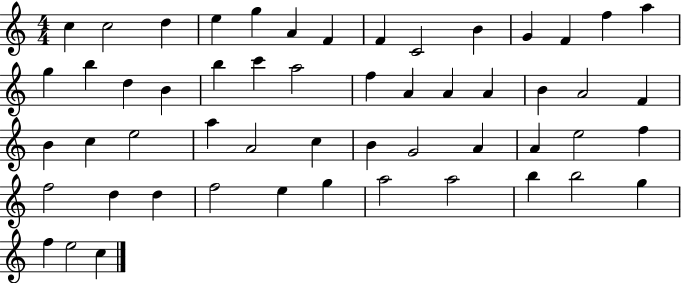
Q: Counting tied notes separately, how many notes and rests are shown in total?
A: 54